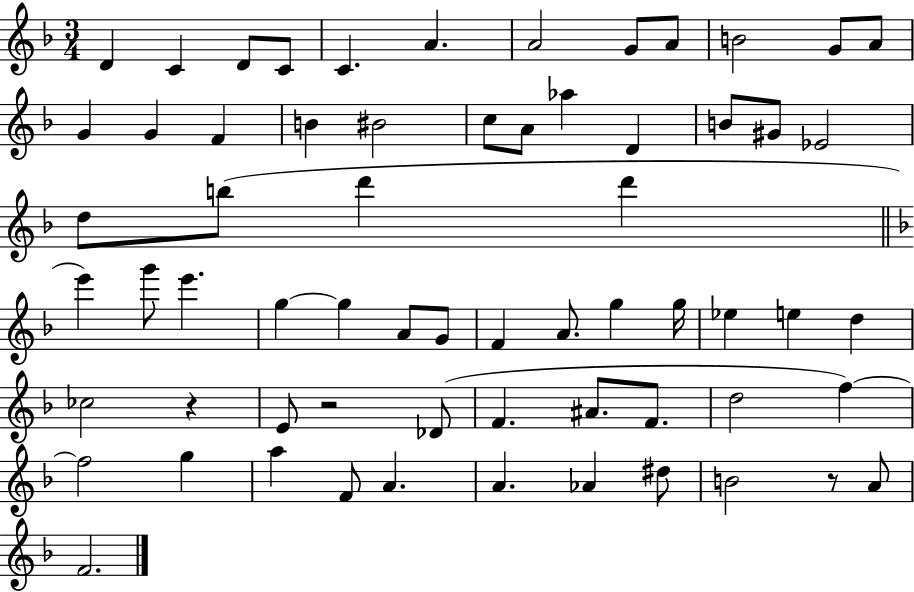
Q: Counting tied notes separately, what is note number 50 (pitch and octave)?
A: F5